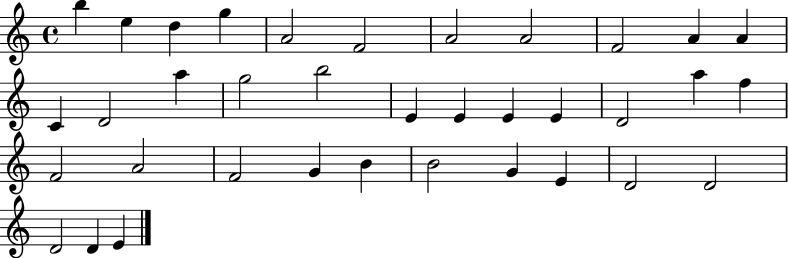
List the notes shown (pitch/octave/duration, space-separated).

B5/q E5/q D5/q G5/q A4/h F4/h A4/h A4/h F4/h A4/q A4/q C4/q D4/h A5/q G5/h B5/h E4/q E4/q E4/q E4/q D4/h A5/q F5/q F4/h A4/h F4/h G4/q B4/q B4/h G4/q E4/q D4/h D4/h D4/h D4/q E4/q